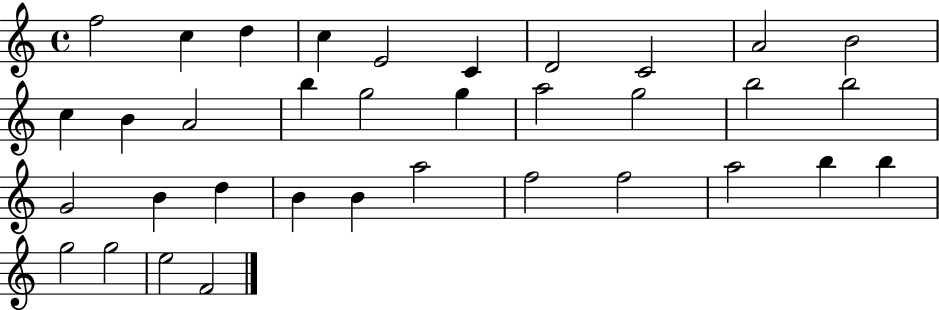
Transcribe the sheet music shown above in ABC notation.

X:1
T:
M:C
L:1/8
K:C
f4 c2 d2 | c2 E4 C2 | D4 C4 | A4 B4 |
c2 B2 A4 | b2 g4 g2 | a4 g4 | b4 b4 |
G4 B2 d2 | B2 B2 a4 | f4 f4 | a4 b2 b2 |
g4 g4 | e4 F4 |]